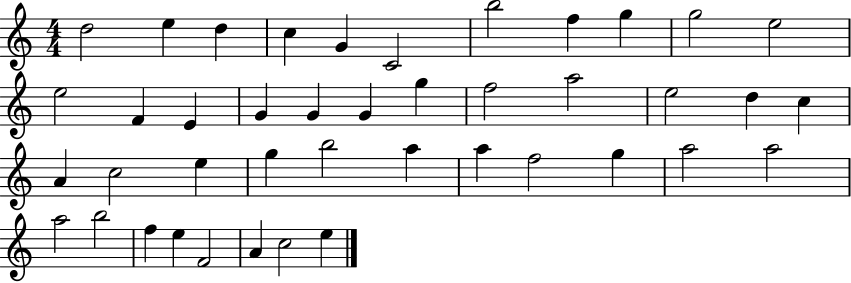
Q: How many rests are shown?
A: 0